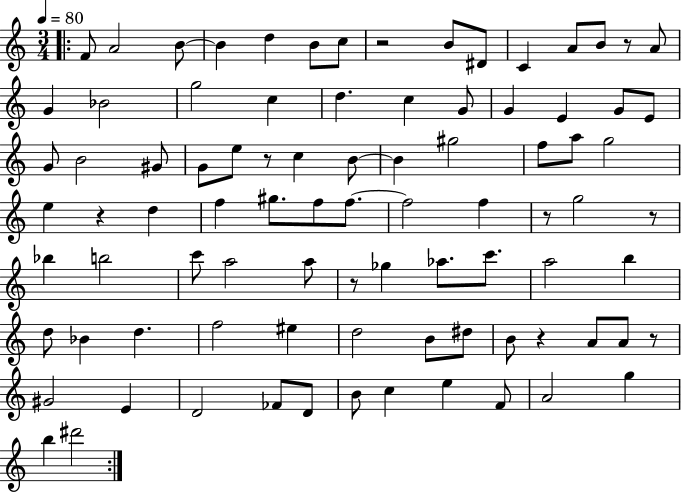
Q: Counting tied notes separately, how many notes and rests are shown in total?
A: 88